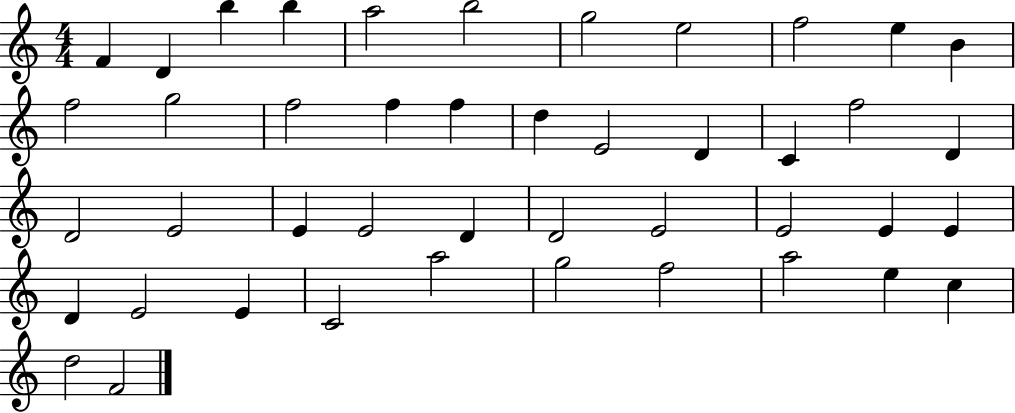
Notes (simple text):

F4/q D4/q B5/q B5/q A5/h B5/h G5/h E5/h F5/h E5/q B4/q F5/h G5/h F5/h F5/q F5/q D5/q E4/h D4/q C4/q F5/h D4/q D4/h E4/h E4/q E4/h D4/q D4/h E4/h E4/h E4/q E4/q D4/q E4/h E4/q C4/h A5/h G5/h F5/h A5/h E5/q C5/q D5/h F4/h